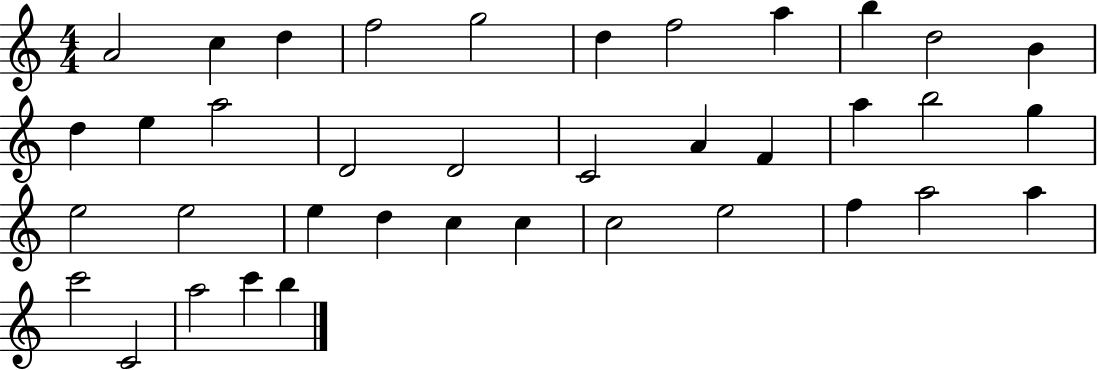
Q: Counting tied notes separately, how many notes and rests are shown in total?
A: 38